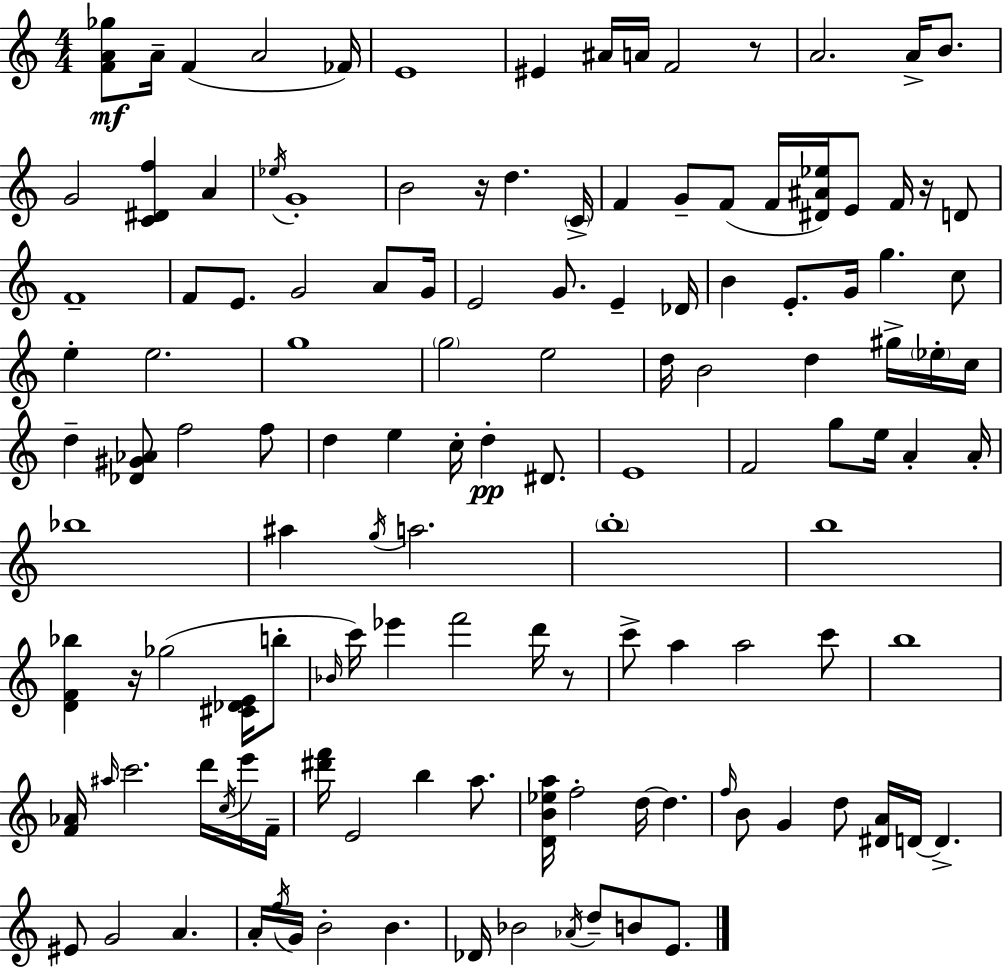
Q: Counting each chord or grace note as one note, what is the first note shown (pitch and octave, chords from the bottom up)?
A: [F4,A4,Gb5]